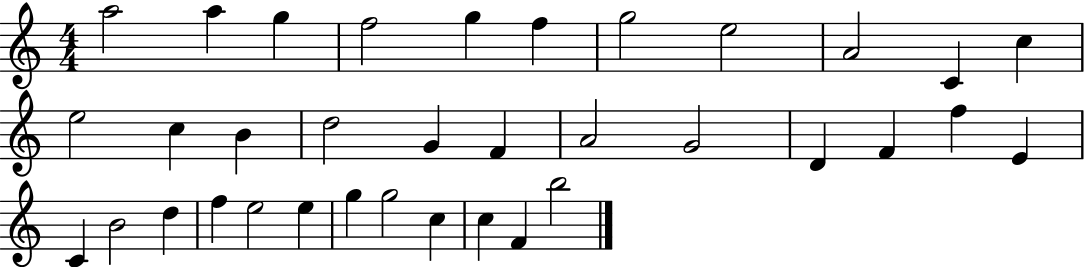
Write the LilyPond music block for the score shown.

{
  \clef treble
  \numericTimeSignature
  \time 4/4
  \key c \major
  a''2 a''4 g''4 | f''2 g''4 f''4 | g''2 e''2 | a'2 c'4 c''4 | \break e''2 c''4 b'4 | d''2 g'4 f'4 | a'2 g'2 | d'4 f'4 f''4 e'4 | \break c'4 b'2 d''4 | f''4 e''2 e''4 | g''4 g''2 c''4 | c''4 f'4 b''2 | \break \bar "|."
}